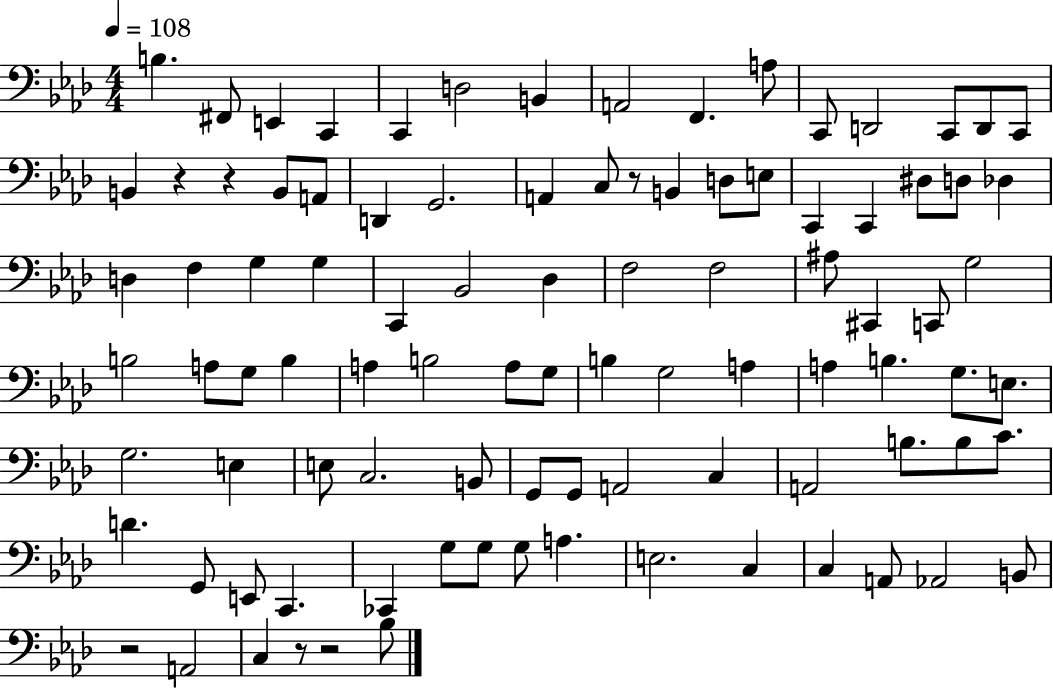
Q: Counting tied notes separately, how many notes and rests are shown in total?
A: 95